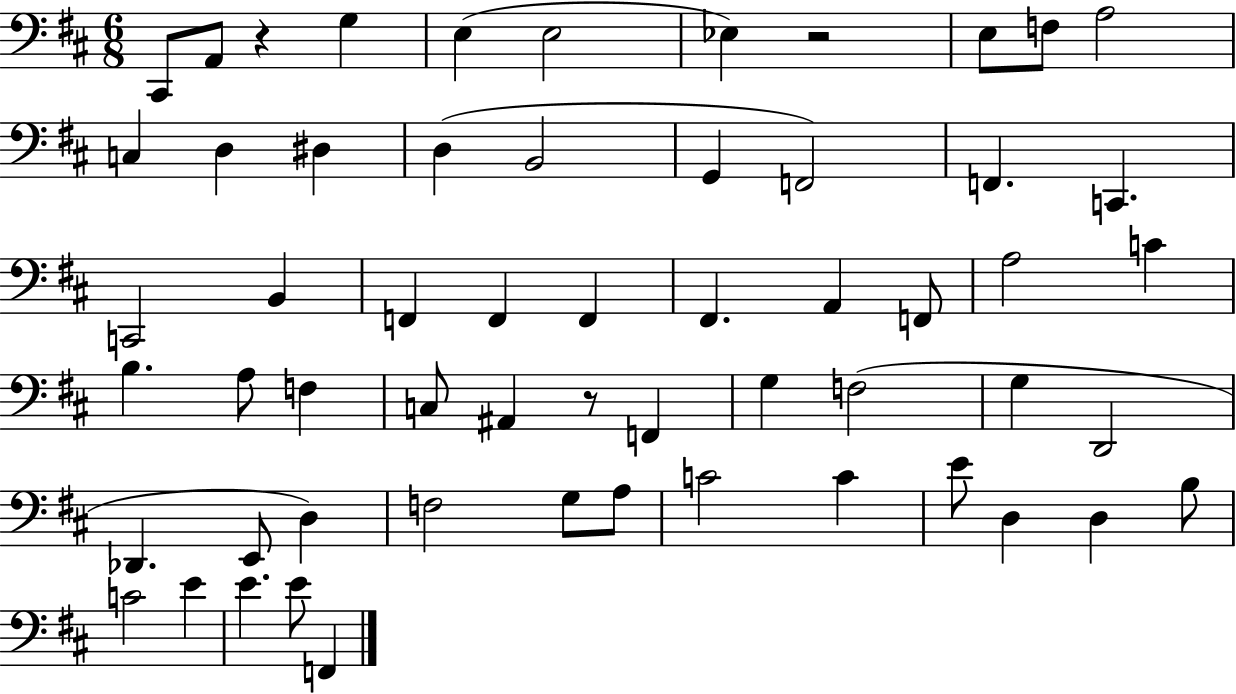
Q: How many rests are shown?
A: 3